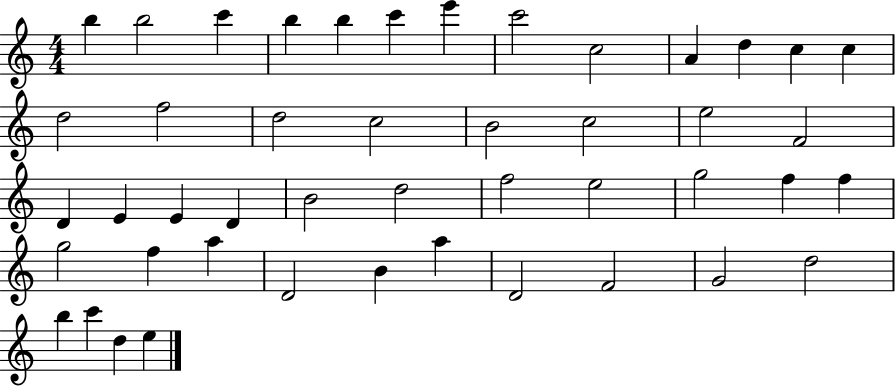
{
  \clef treble
  \numericTimeSignature
  \time 4/4
  \key c \major
  b''4 b''2 c'''4 | b''4 b''4 c'''4 e'''4 | c'''2 c''2 | a'4 d''4 c''4 c''4 | \break d''2 f''2 | d''2 c''2 | b'2 c''2 | e''2 f'2 | \break d'4 e'4 e'4 d'4 | b'2 d''2 | f''2 e''2 | g''2 f''4 f''4 | \break g''2 f''4 a''4 | d'2 b'4 a''4 | d'2 f'2 | g'2 d''2 | \break b''4 c'''4 d''4 e''4 | \bar "|."
}